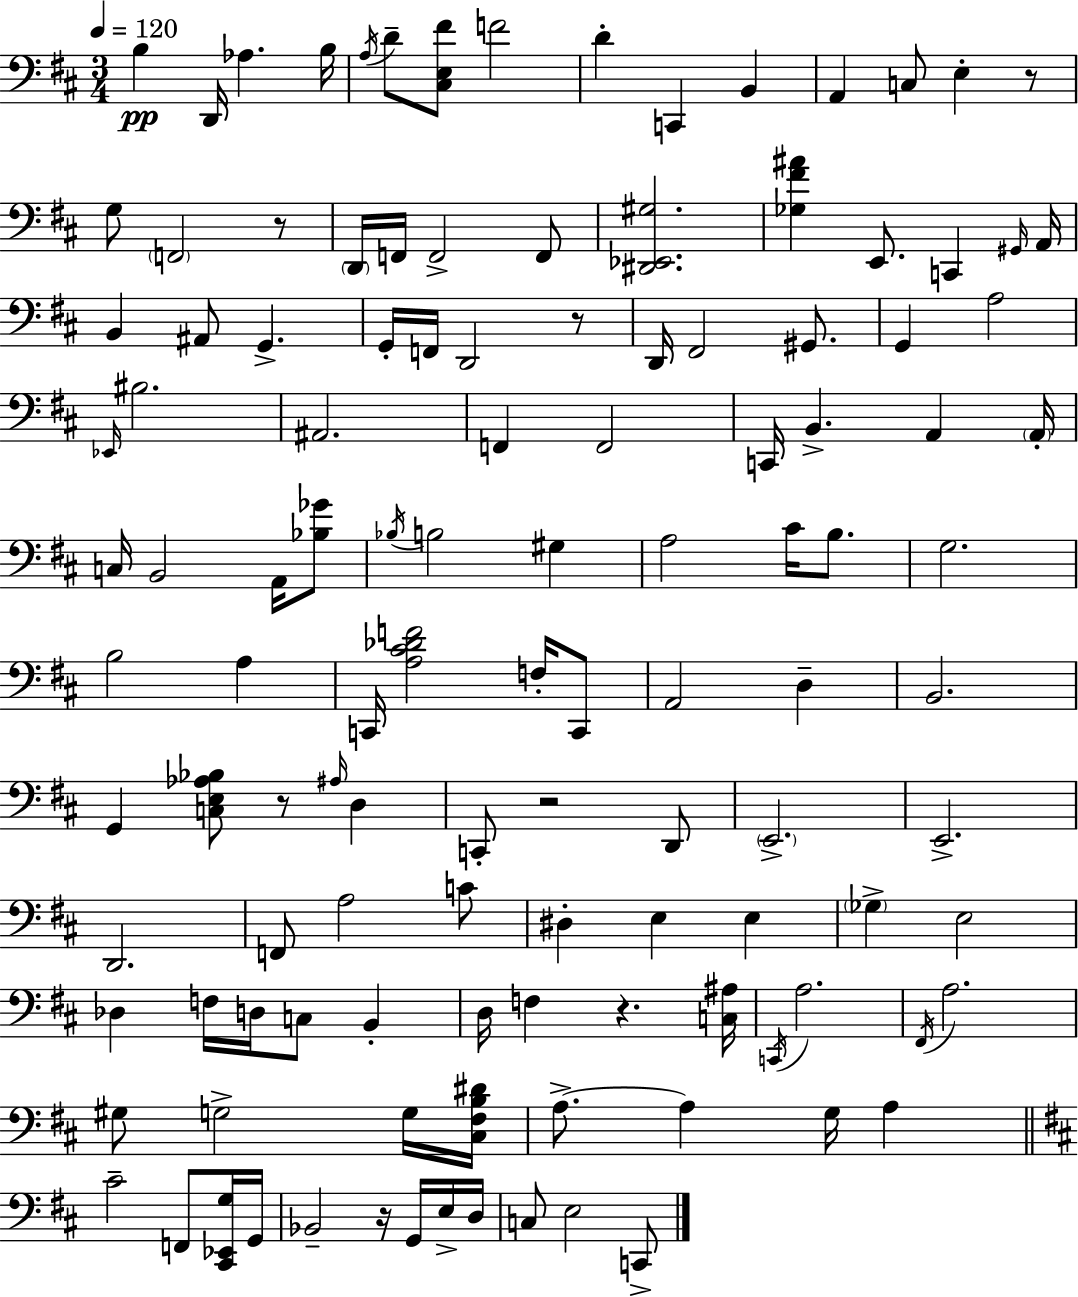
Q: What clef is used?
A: bass